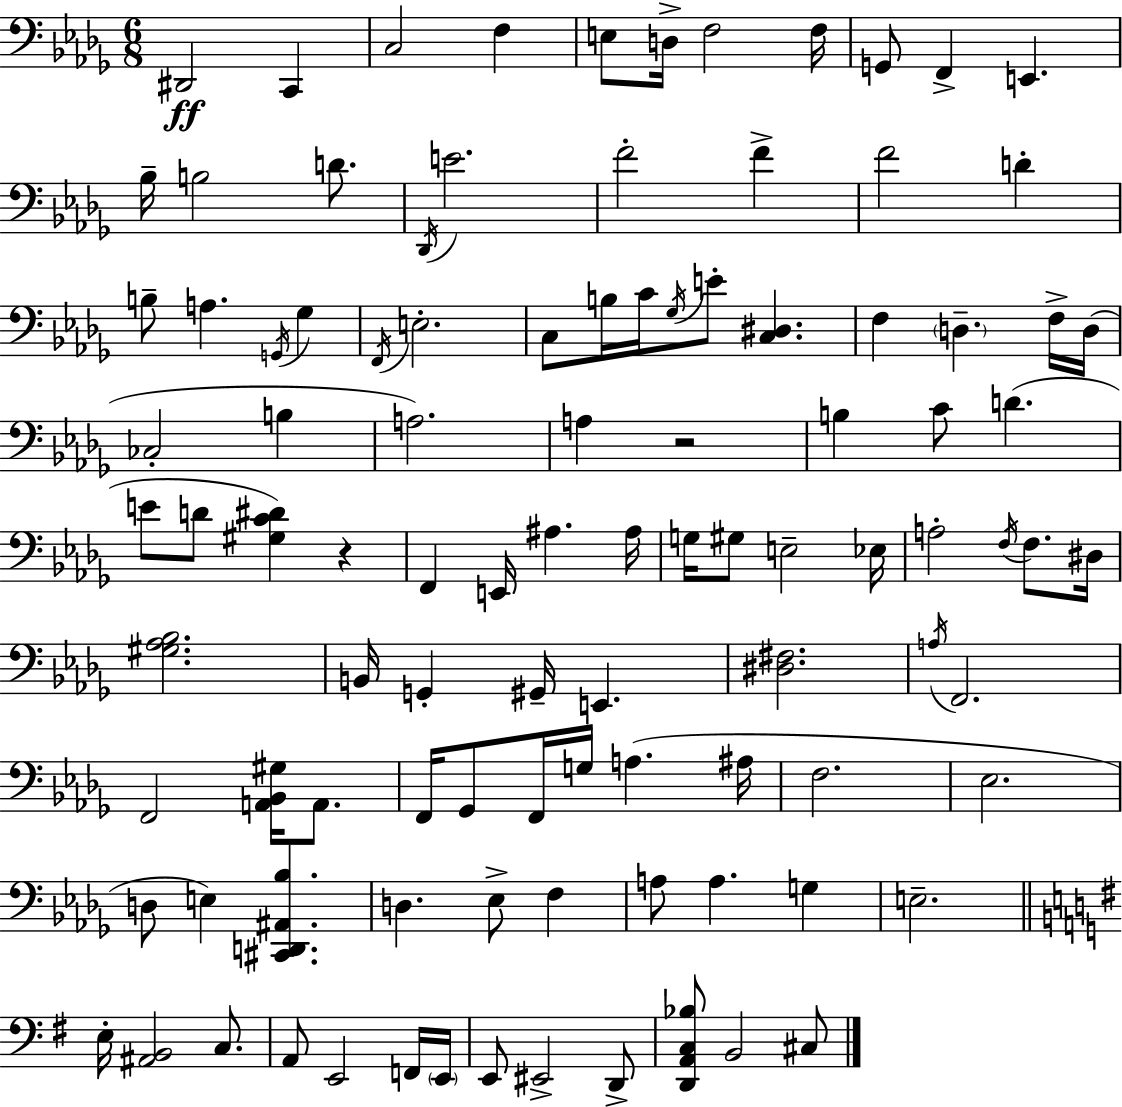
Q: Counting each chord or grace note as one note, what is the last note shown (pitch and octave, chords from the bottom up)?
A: C#3